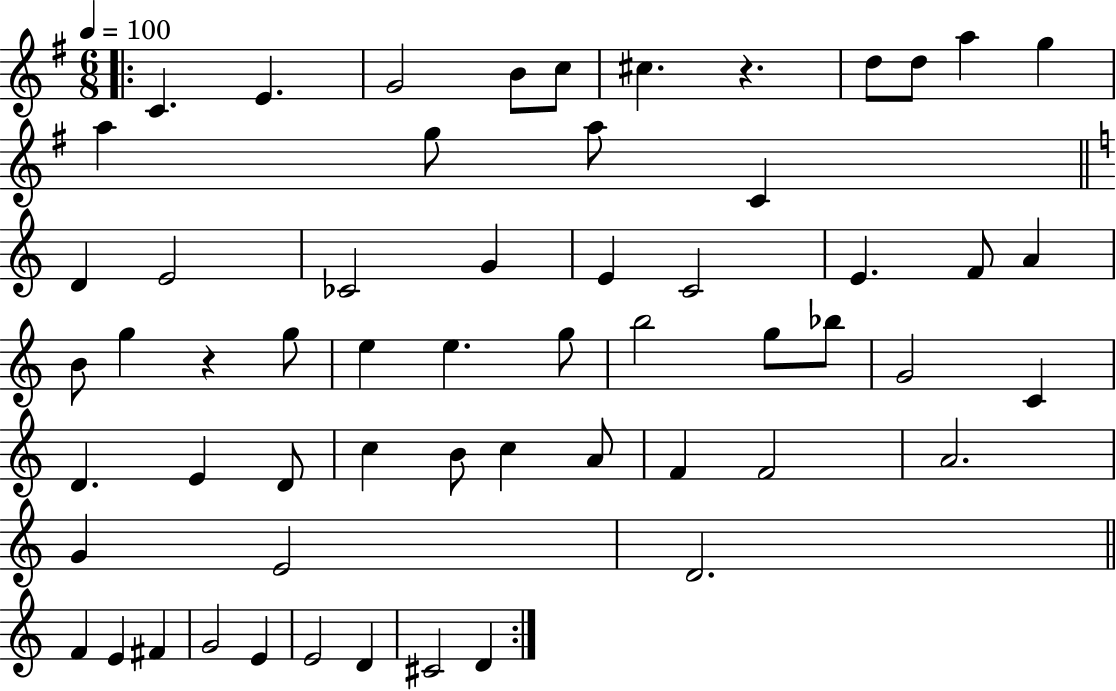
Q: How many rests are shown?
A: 2